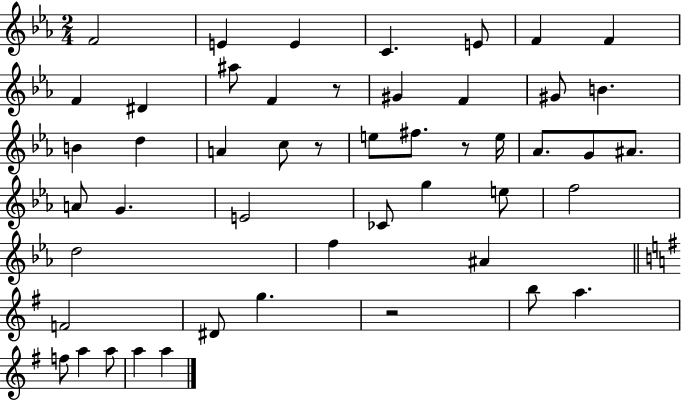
F4/h E4/q E4/q C4/q. E4/e F4/q F4/q F4/q D#4/q A#5/e F4/q R/e G#4/q F4/q G#4/e B4/q. B4/q D5/q A4/q C5/e R/e E5/e F#5/e. R/e E5/s Ab4/e. G4/e A#4/e. A4/e G4/q. E4/h Cb4/e G5/q E5/e F5/h D5/h F5/q A#4/q F4/h D#4/e G5/q. R/h B5/e A5/q. F5/e A5/q A5/e A5/q A5/q